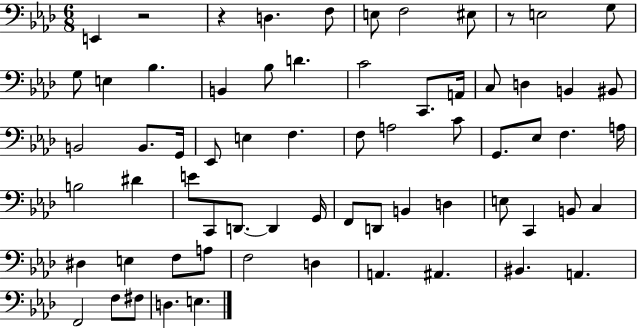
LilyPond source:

{
  \clef bass
  \numericTimeSignature
  \time 6/8
  \key aes \major
  e,4 r2 | r4 d4. f8 | e8 f2 eis8 | r8 e2 g8 | \break g8 e4 bes4. | b,4 bes8 d'4. | c'2 c,8. a,16 | c8 d4 b,4 bis,8 | \break b,2 b,8. g,16 | ees,8 e4 f4. | f8 a2 c'8 | g,8. ees8 f4. a16 | \break b2 dis'4 | e'8 c,8 d,8.~ d,4 g,16 | f,8 d,8 b,4 d4 | e8 c,4 b,8 c4 | \break dis4 e4 f8 a8 | f2 d4 | a,4. ais,4. | bis,4. a,4. | \break f,2 f8 fis8 | d4. e4. | \bar "|."
}